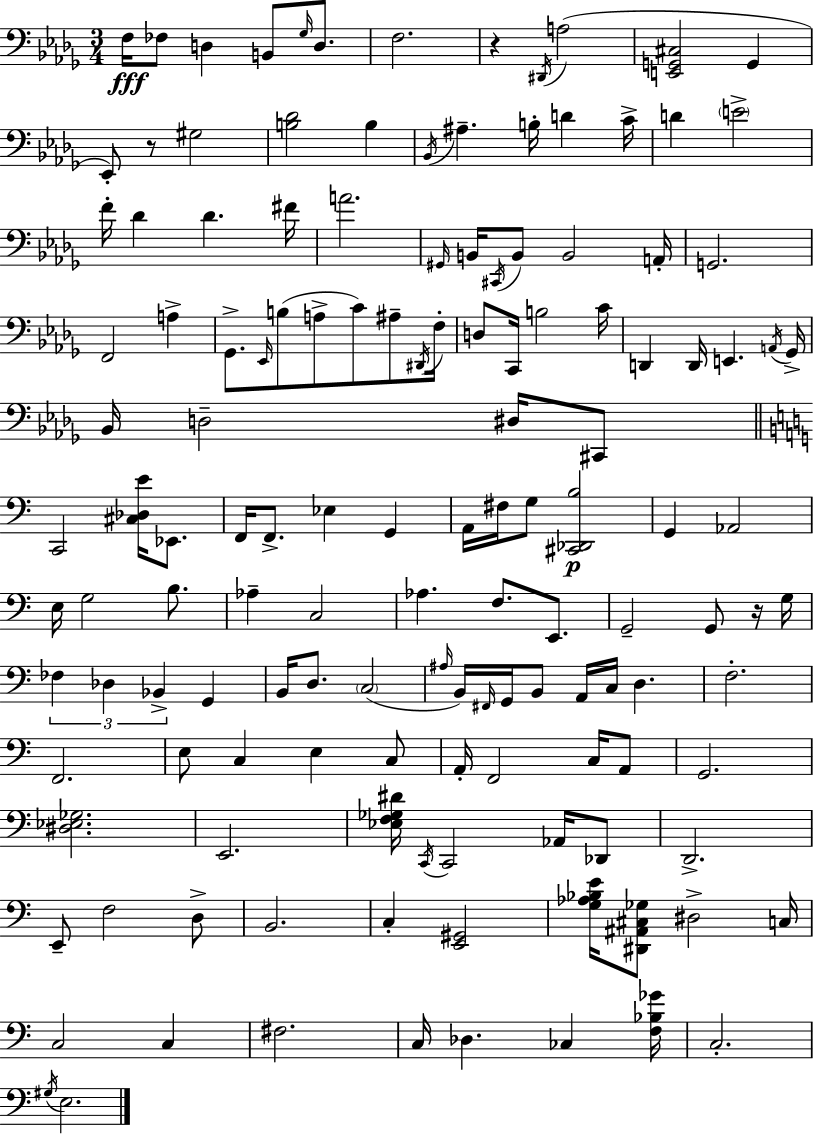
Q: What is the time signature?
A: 3/4